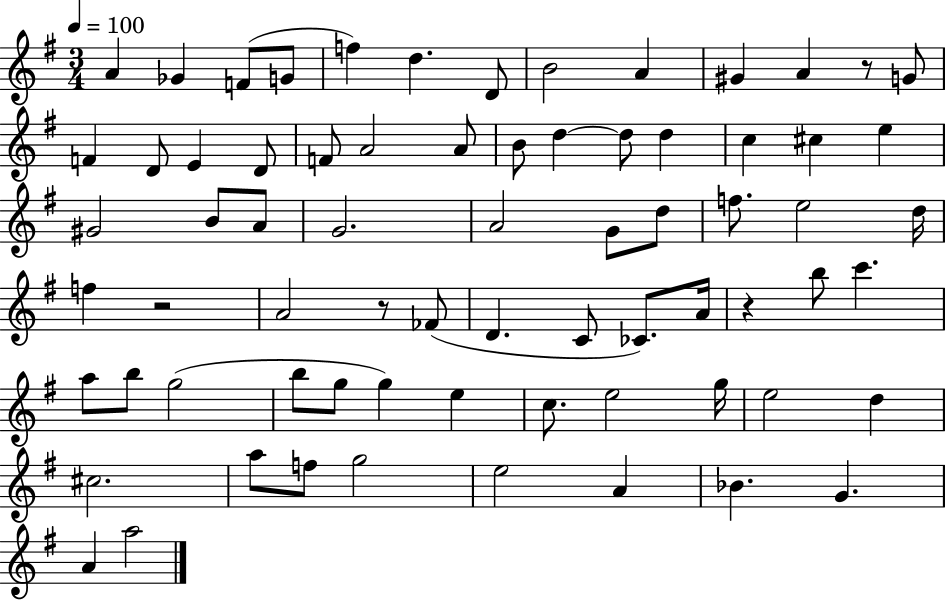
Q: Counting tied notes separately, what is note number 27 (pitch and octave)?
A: G#4